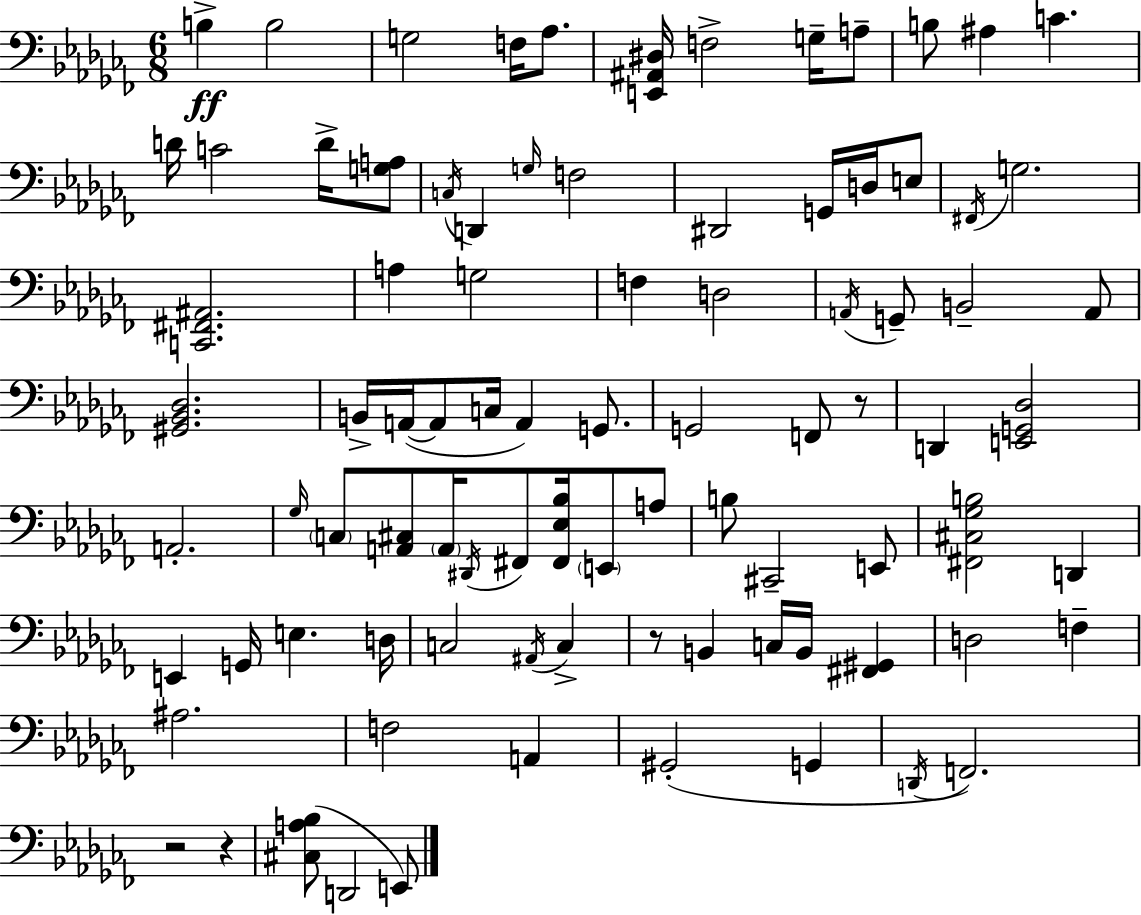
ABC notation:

X:1
T:
M:6/8
L:1/8
K:Abm clef=bass
!ff!!accent!=B,2 =B,4 | =G,4 =F,/2 A,3/2 | [=E,,^A,,^D,]/2 !accent!=F,4 !tenuto!=G,/2 !tenuto!=A, | =B, ^A,2 =C3 |
=D/2 =C4 !accent!=D/2 [=G,=A,] | {/=C,/2} =D,,2 {=G,/2} =F,4 | ^D,,4 =G,,/2 =D,/2 =E, | {/^F,,/2} =G,6 |
[=C,,^F,,^A,,]6 | =A,2 =G,4 | =F,2 =D,4 | {/=A,,/2} !tenuto!=G,, !tenuto!=B,,4 =A,, |
[^G,,B,,D,]6 | !accent!=B,,/2 (=A,,/2- =A,, =C,/2 =A,,2) =G,,3/2 | =G,,4 =F,, z | =D,,2 [=E,,=G,,_D,]4 |
.=A,,6 | {G,/2} =C, [=A,,^C,] =A,,/2 {/^D,,/2} ^F,, [^F,,E,B,]/2 =E,, =A, | =B, !tenuto!^C,,4 =E,, | [^F,,^C,G,=B,]4 =D,,2 |
=E,,2 =G,,/2 =E,3 =D,/2 | =C,4 {/^A,,/2} !accent!=C,2 | z =B,,2 =C,/2 =B,,/2 [^F,,^G,,]2 | =D,4 !tenuto!=F,2 |
^A,6 | =F,4 =A,,2 | (.^G,,4 =G,,2 | {/=D,,/2} =F,,6) |
z4 z2 | ([^C,=A,B,] =D,,4 =E,,) |]